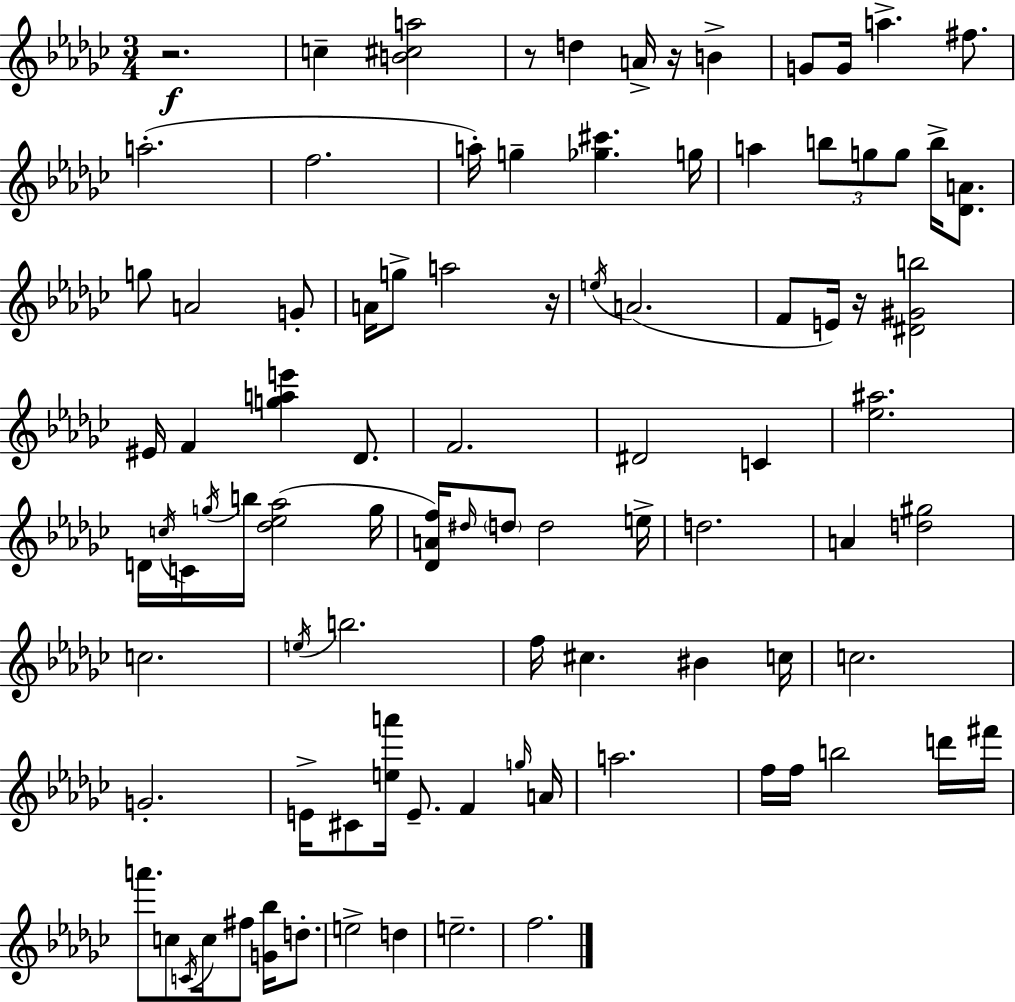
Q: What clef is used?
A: treble